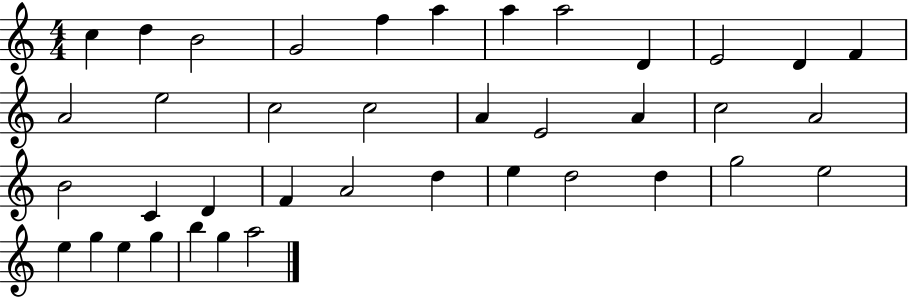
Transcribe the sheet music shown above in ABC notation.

X:1
T:
M:4/4
L:1/8
K:C
c2 d2 B4 | G4 f2 a2 | a2 a4 D2 | E4 D2 F2 |
A4 e4 | c4 c4 | A2 E4 A2 | c4 A4 |
B4 C2 D2 | F2 A4 d2 | e2 d4 d2 | g4 e4 |
e2 g2 e2 g2 | b2 g2 a4 |]